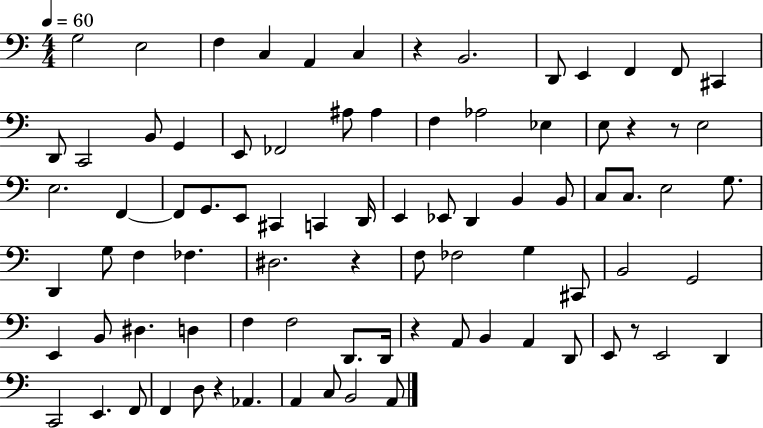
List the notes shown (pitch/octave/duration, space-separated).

G3/h E3/h F3/q C3/q A2/q C3/q R/q B2/h. D2/e E2/q F2/q F2/e C#2/q D2/e C2/h B2/e G2/q E2/e Fb2/h A#3/e A#3/q F3/q Ab3/h Eb3/q E3/e R/q R/e E3/h E3/h. F2/q F2/e G2/e. E2/e C#2/q C2/q D2/s E2/q Eb2/e D2/q B2/q B2/e C3/e C3/e. E3/h G3/e. D2/q G3/e F3/q Fb3/q. D#3/h. R/q F3/e Fb3/h G3/q C#2/e B2/h G2/h E2/q B2/e D#3/q. D3/q F3/q F3/h D2/e. D2/s R/q A2/e B2/q A2/q D2/e E2/e R/e E2/h D2/q C2/h E2/q. F2/e F2/q D3/e R/q Ab2/q. A2/q C3/e B2/h A2/e